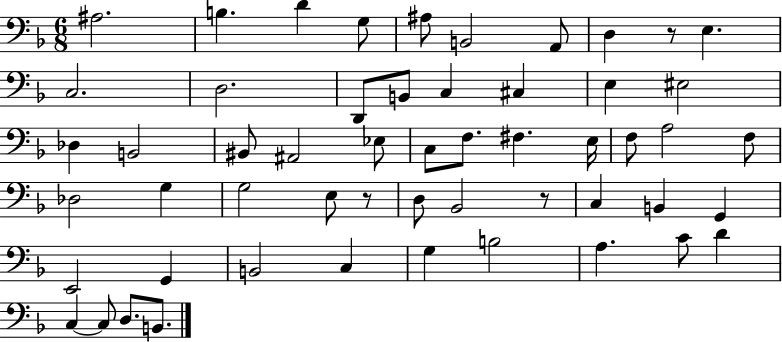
{
  \clef bass
  \numericTimeSignature
  \time 6/8
  \key f \major
  ais2. | b4. d'4 g8 | ais8 b,2 a,8 | d4 r8 e4. | \break c2. | d2. | d,8 b,8 c4 cis4 | e4 eis2 | \break des4 b,2 | bis,8 ais,2 ees8 | c8 f8. fis4. e16 | f8 a2 f8 | \break des2 g4 | g2 e8 r8 | d8 bes,2 r8 | c4 b,4 g,4 | \break e,2 g,4 | b,2 c4 | g4 b2 | a4. c'8 d'4 | \break c4~ c8 d8. b,8. | \bar "|."
}